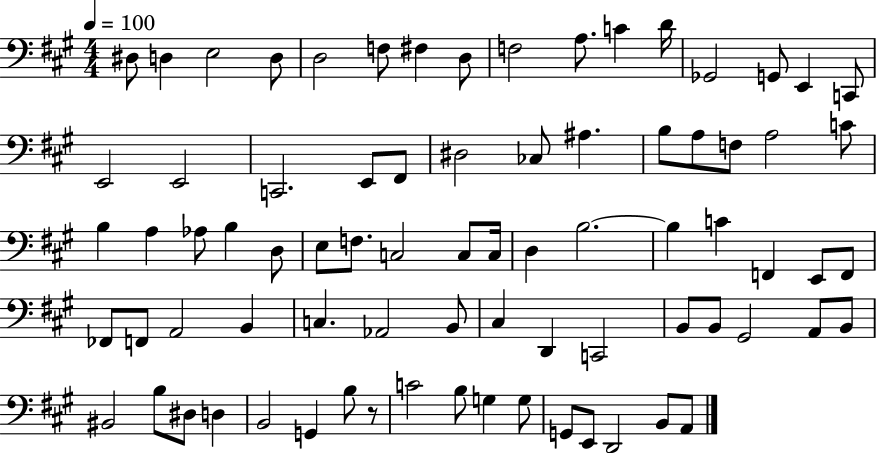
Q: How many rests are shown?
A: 1